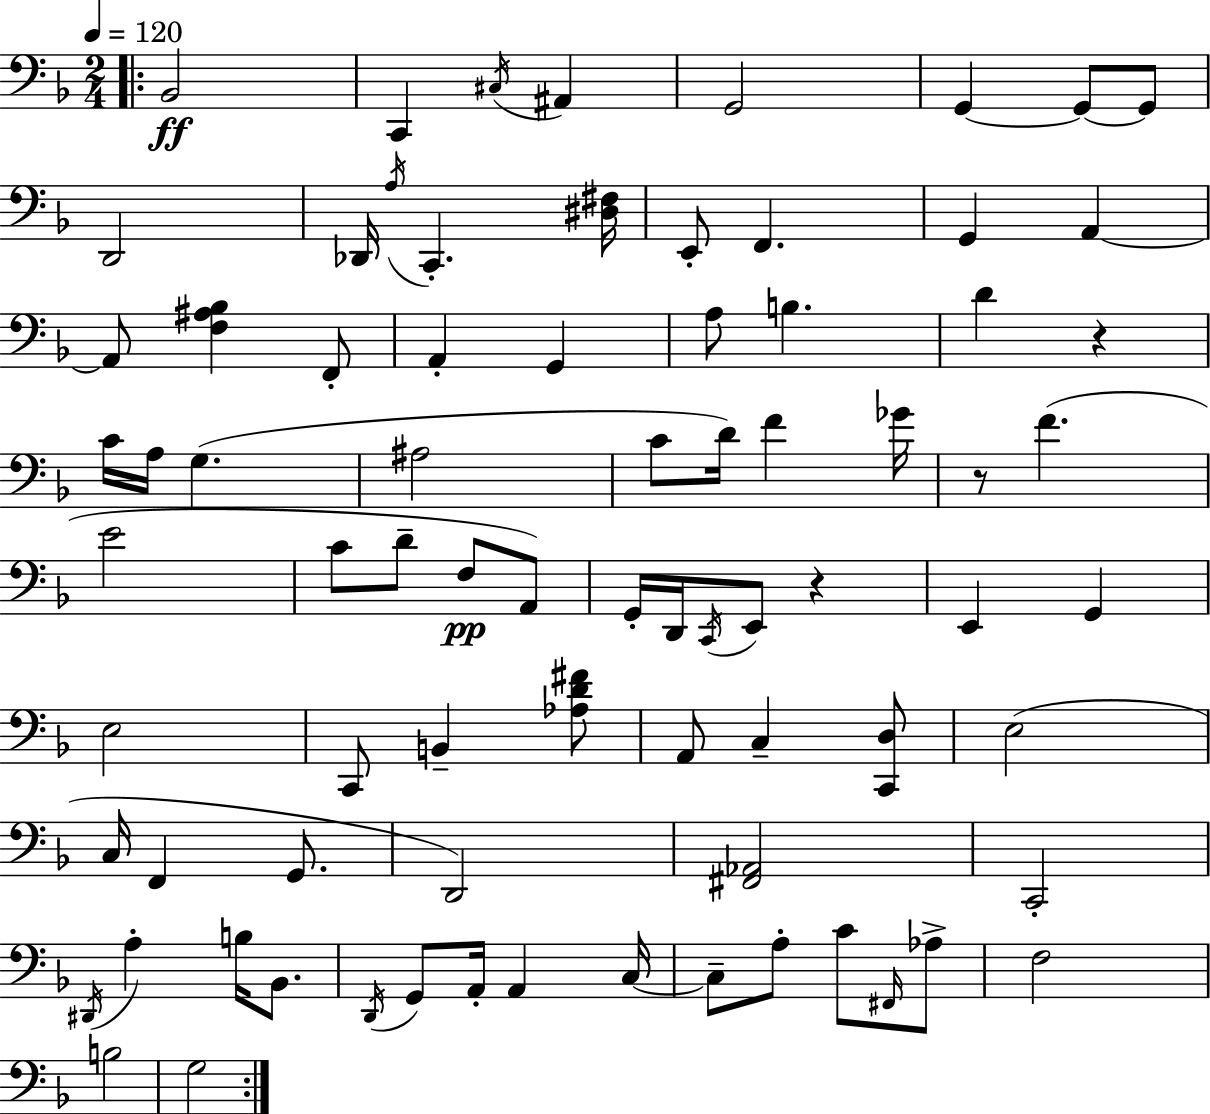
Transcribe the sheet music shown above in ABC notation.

X:1
T:
M:2/4
L:1/8
Q:1/4=120
K:Dm clef=bass
|: !ff!B,,4 | C,,2 {/^C,/2} ^A,,2 | G,,4 | G,,2- G,,- G,, |
D,,4 | _D,,/2 {/A,/2} .C,,3 [^D,^F,]/2 | .E,, F,,3 | G,,2 A,,2- |
A,, [F,^A,B,]2 .F,, | .A,,2 G,,2 | A, =B,3 | D2 z2 |
C/2 A,/2 (G,3 | ^A,4 | C D/2) F2 _G/2 | z (F3 |
E4 | C !tenuto!D !pp!F, A,,) | .G,,/2 D,,/2 {/C,,/2} E,, z2 | E,,2 G,,2 |
E,4 | C,, !tenuto!=B,,2 [_A,D^F] | A,, !tenuto!C,2 [C,,D,] | (E,4 |
C,/2 F,,2 G,,3/2 | D,,4) | [^F,,_A,,]4 | .C,,4 |
{/^D,,/2} .A,2 =B,/2 _B,,3/2 | {/D,,/2} G,, .A,,/2 A,,2 C,/2- | !tenuto!C, .A, C {^F,,/2} !accent!_A, | F,4 |
=B,4 | G,4 :|